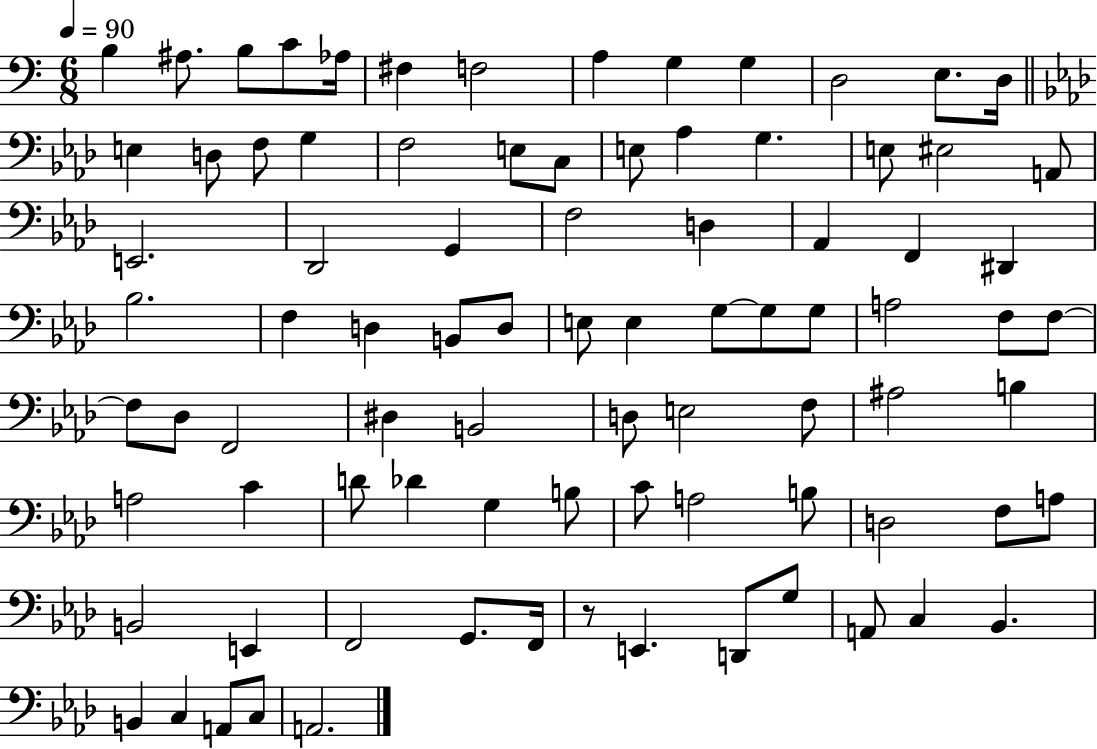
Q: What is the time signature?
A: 6/8